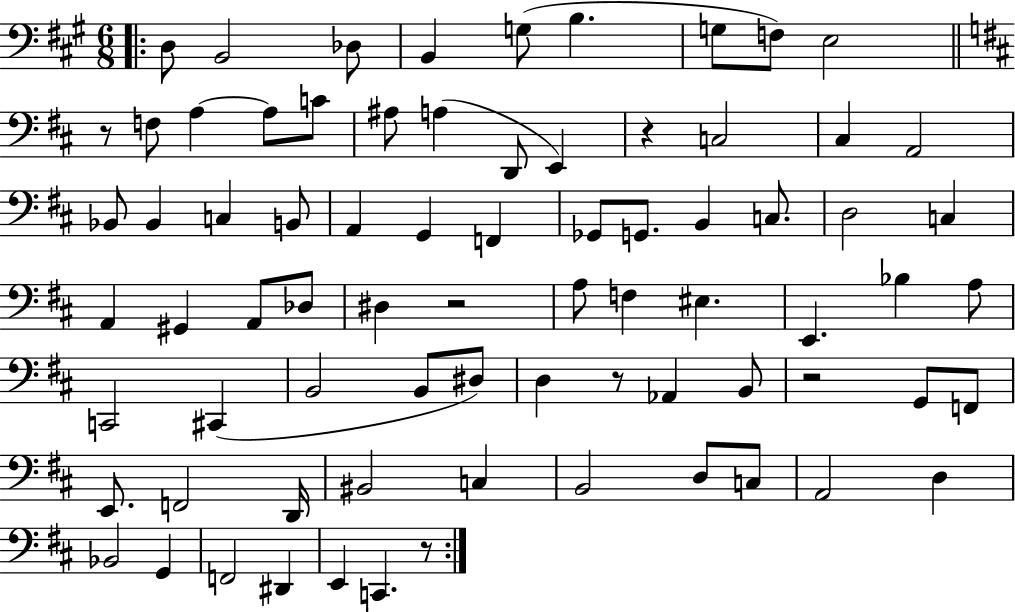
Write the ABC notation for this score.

X:1
T:
M:6/8
L:1/8
K:A clef=bass
|: D, B,,4 _D, | B,,2 (=G, B,3 | =G, =F,) E,4 ||
K:Bm clef=bass
z =F, A,2- A, =C | ^A, (=A,2 D,, E,,2) | z2 =C,4 | C,2 A,,4 |
_B,, _B,,2 =C,2 =B,, | A,,2 G,,2 =F,,2 | _G,, =G,,3/2 B,,2 =C,3/2 | D,4 =C,2 |
A,,2 ^G,,2 A,, _D, | ^D,2 z4 | A, =F,2 ^E,3 | E,,3 _B,2 A, |
=C,,4 (^C,,2 | B,,4 B,, ^D,) | D,2 z _A,,2 B,, | z4 G,, =F,, |
E,,3/2 =F,,4 D,,/2 | ^B,,4 =C,2 | B,,4 D, =C, | A,,4 D,2 |
_B,,4 G,,2 | =F,,4 ^D,,2 | E,,2 =C,,3 z :|